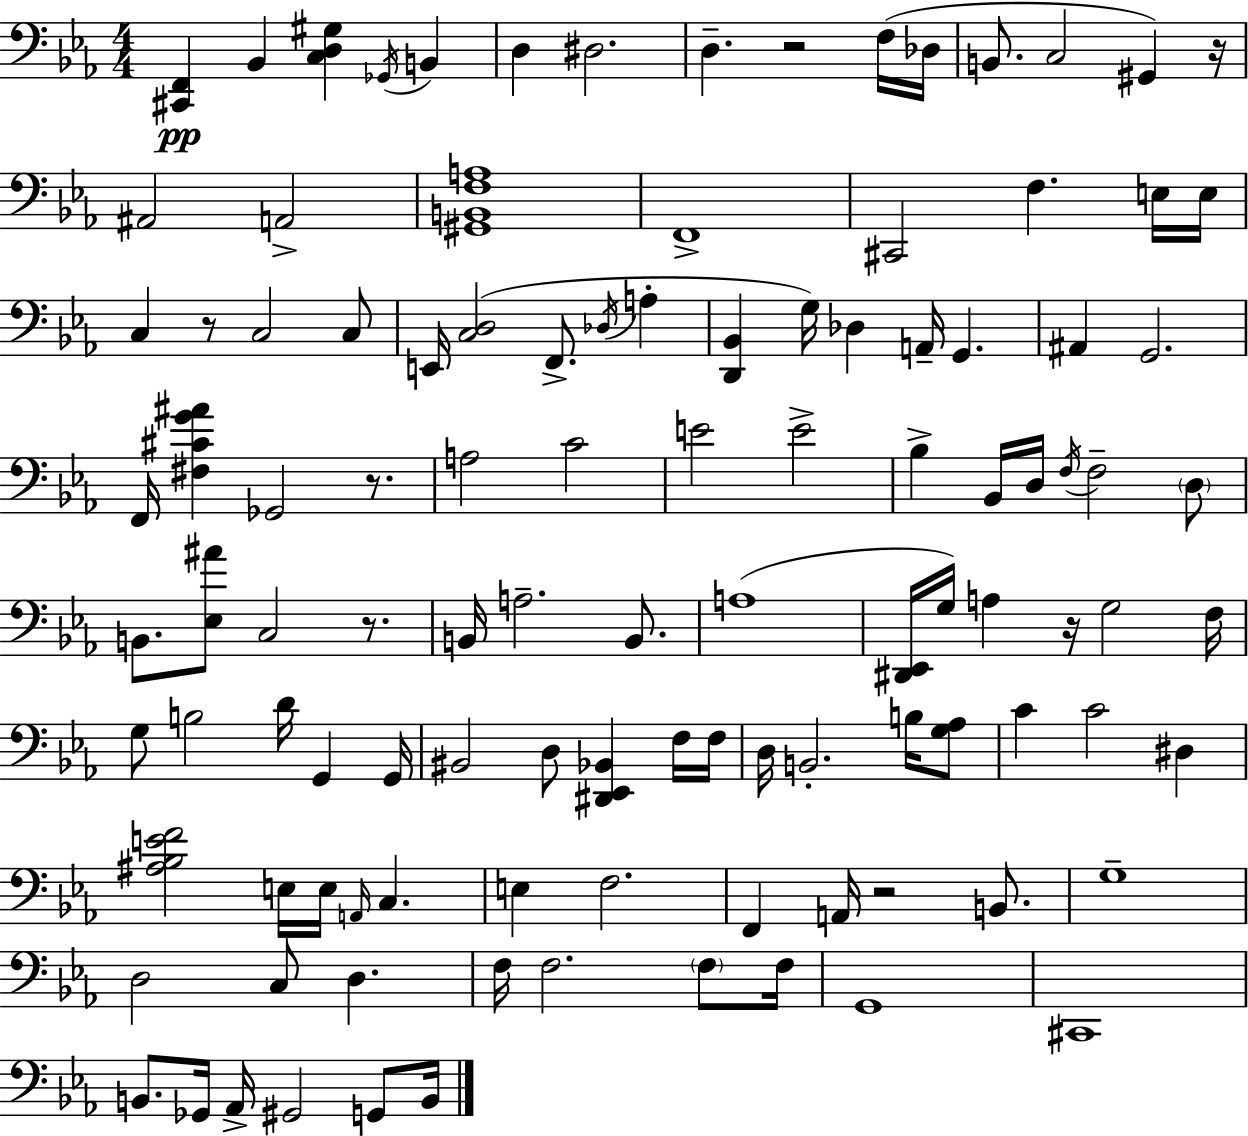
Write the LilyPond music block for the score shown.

{
  \clef bass
  \numericTimeSignature
  \time 4/4
  \key c \minor
  <cis, f,>4\pp bes,4 <c d gis>4 \acciaccatura { ges,16 } b,4 | d4 dis2. | d4.-- r2 f16( des16 | b,8. c2 gis,4) r16 | \break ais,2 a,2-> | <gis, b, f a>1 | f,1-> | cis,2 f4. e16 e16 | \break c4 r8 c2 c8 | e,16 <c d>2( f,8.-> \acciaccatura { des16 } a4-. | <d, bes,>4 g16) des4 a,16-- g,4. | ais,4 g,2. | \break f,16 <fis cis' g' ais'>4 ges,2 r8. | a2 c'2 | e'2 e'2-> | bes4-> bes,16 d16 \acciaccatura { f16 } f2-- \parenthesize d8 | \break b,8. <ees ais'>8 c2 r8. | b,16 a2.-- b,8. | a1( | <dis, ees,>16 g16) a4 r16 g2 f16 | \break g8 b2 d'16 g,4 g,16 | bis,2 d8 <dis, ees, bes,>4 f16 f16 | d16 b,2.-. b16 <g aes>8 | c'4 c'2 dis4 | \break <ais bes e' f'>2 e16 e16 \grace { a,16 } c4. | e4 f2. | f,4 a,16 r2 b,8. | g1-- | \break d2 c8 d4. | f16 f2. \parenthesize f8 f16 | g,1 | cis,1 | \break b,8. ges,16 aes,16-> gis,2 g,8 b,16 | \bar "|."
}